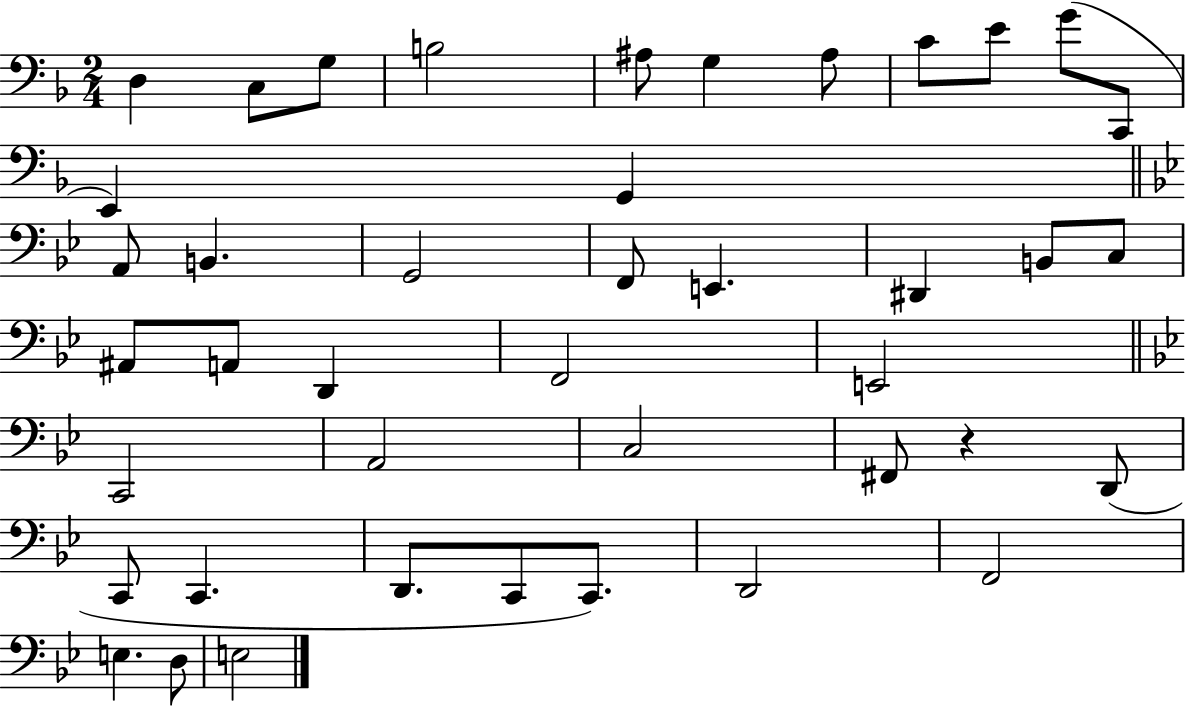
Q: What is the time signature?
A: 2/4